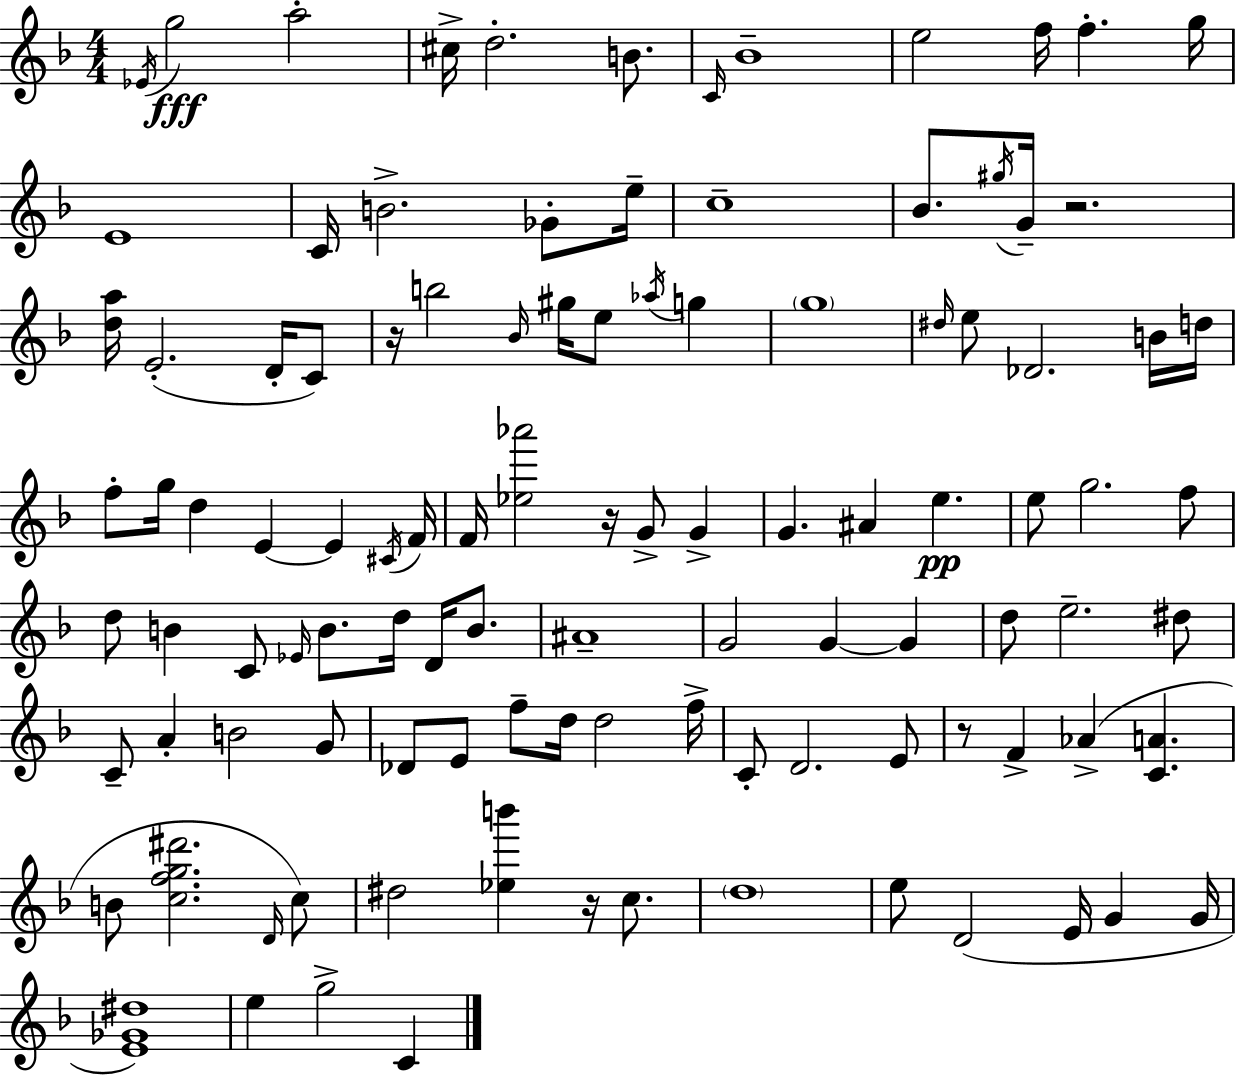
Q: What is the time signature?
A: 4/4